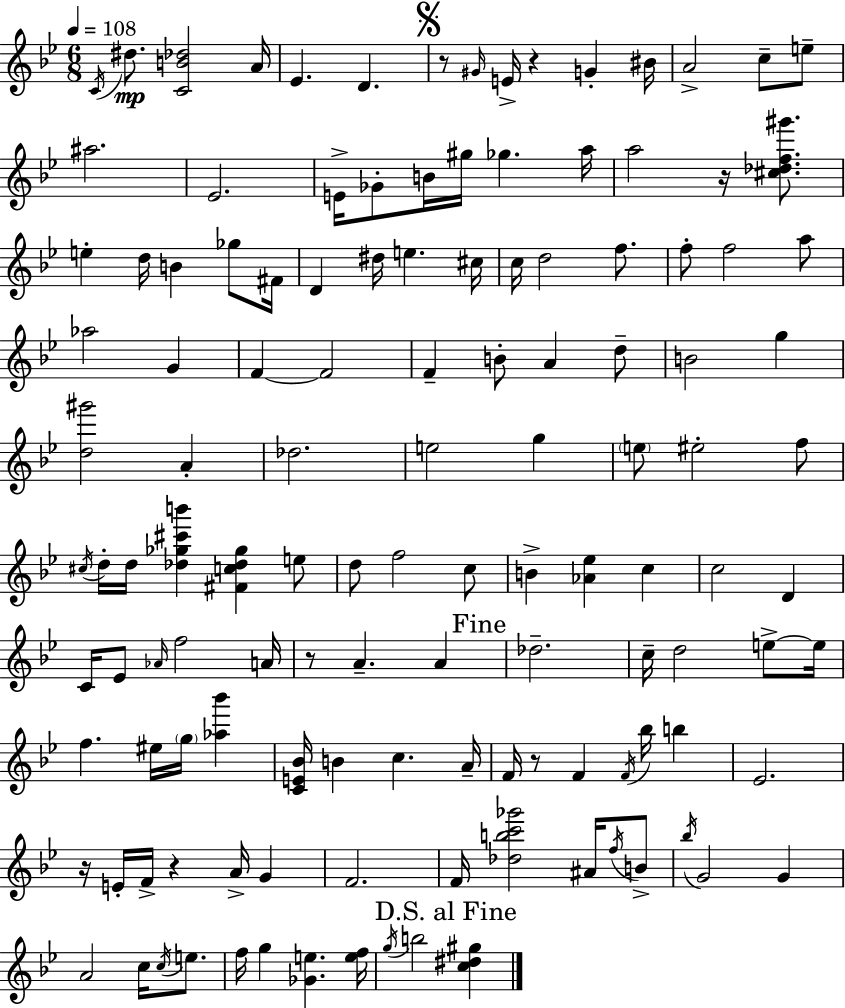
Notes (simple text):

{C4/s} D#5/e. [C4,B4,Db5]/h A4/s Eb4/q. D4/q. R/e {G#4/s} E4/s R/q G4/q B#4/s A4/h C5/e E5/e A#5/h. Eb4/h. E4/s Gb4/e B4/s G#5/s Gb5/q. A5/s A5/h R/s [C#5,Db5,F5,G#6]/e. E5/q D5/s B4/q Gb5/e F#4/s D4/q D#5/s E5/q. C#5/s C5/s D5/h F5/e. F5/e F5/h A5/e Ab5/h G4/q F4/q F4/h F4/q B4/e A4/q D5/e B4/h G5/q [D5,G#6]/h A4/q Db5/h. E5/h G5/q E5/e E#5/h F5/e {C#5/s} D5/s D5/s [Db5,Gb5,C#6,B6]/q [F#4,C5,Db5,Gb5]/q E5/e D5/e F5/h C5/e B4/q [Ab4,Eb5]/q C5/q C5/h D4/q C4/s Eb4/e {Ab4/s} F5/h A4/s R/e A4/q. A4/q Db5/h. C5/s D5/h E5/e E5/s F5/q. E#5/s G5/s [Ab5,Bb6]/q [C4,E4,Bb4]/s B4/q C5/q. A4/s F4/s R/e F4/q {F4/s} Bb5/s B5/q Eb4/h. R/s E4/s F4/s R/q A4/s G4/q F4/h. F4/s [Db5,B5,C6,Gb6]/h A#4/s {F5/s} B4/e {Bb5/s} G4/h G4/q A4/h C5/s {C5/s} E5/e. F5/s G5/q [Gb4,E5]/q. [E5,F5]/s {G5/s} B5/h [C5,D#5,G#5]/q